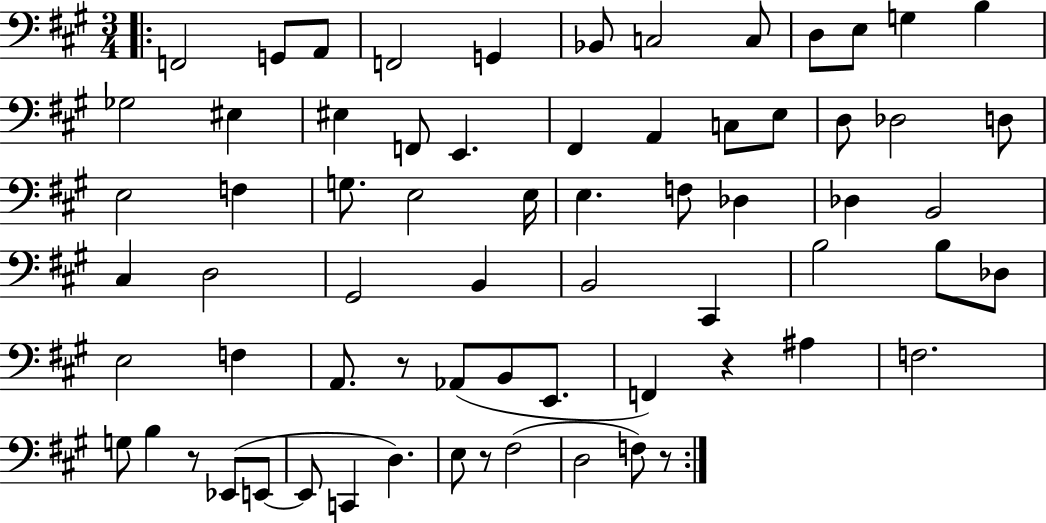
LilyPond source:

{
  \clef bass
  \numericTimeSignature
  \time 3/4
  \key a \major
  \repeat volta 2 { \bar ".|:" f,2 g,8 a,8 | f,2 g,4 | bes,8 c2 c8 | d8 e8 g4 b4 | \break ges2 eis4 | eis4 f,8 e,4. | fis,4 a,4 c8 e8 | d8 des2 d8 | \break e2 f4 | g8. e2 e16 | e4. f8 des4 | des4 b,2 | \break cis4 d2 | gis,2 b,4 | b,2 cis,4 | b2 b8 des8 | \break e2 f4 | a,8. r8 aes,8( b,8 e,8. | f,4) r4 ais4 | f2. | \break g8 b4 r8 ees,8( e,8~ | e,8 c,4 d4.) | e8 r8 fis2( | d2 f8) r8 | \break }
}